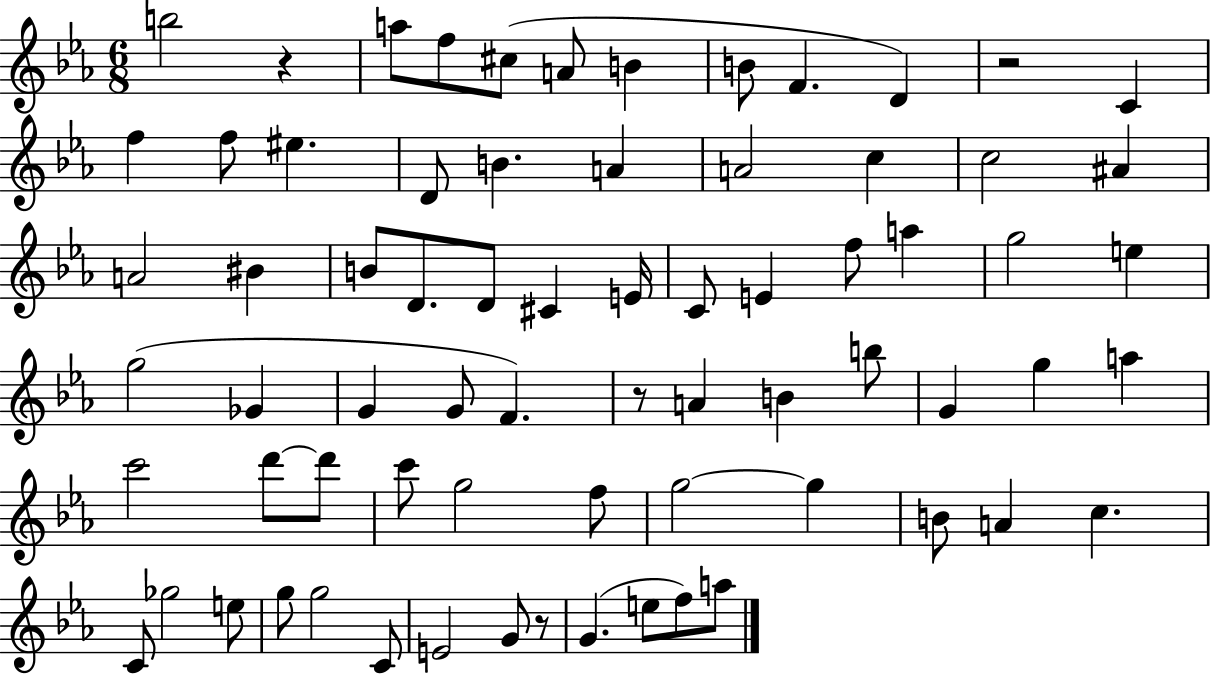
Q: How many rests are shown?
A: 4